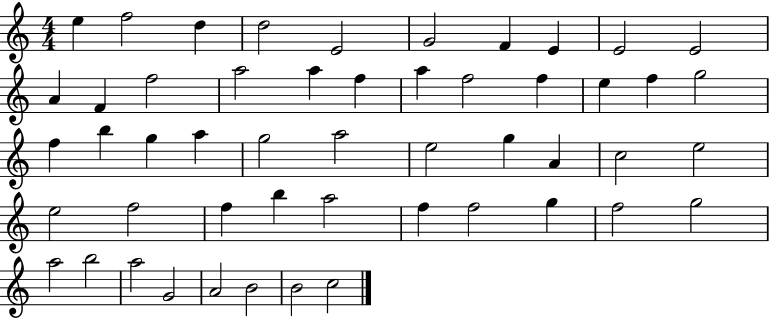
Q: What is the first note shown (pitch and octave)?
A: E5